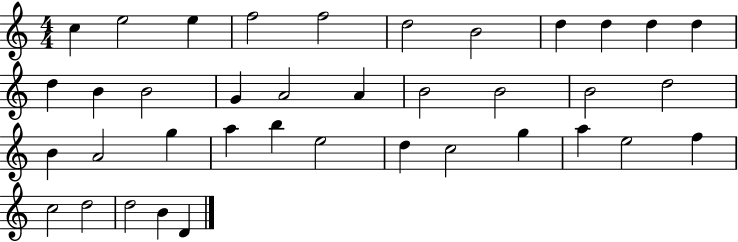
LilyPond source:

{
  \clef treble
  \numericTimeSignature
  \time 4/4
  \key c \major
  c''4 e''2 e''4 | f''2 f''2 | d''2 b'2 | d''4 d''4 d''4 d''4 | \break d''4 b'4 b'2 | g'4 a'2 a'4 | b'2 b'2 | b'2 d''2 | \break b'4 a'2 g''4 | a''4 b''4 e''2 | d''4 c''2 g''4 | a''4 e''2 f''4 | \break c''2 d''2 | d''2 b'4 d'4 | \bar "|."
}